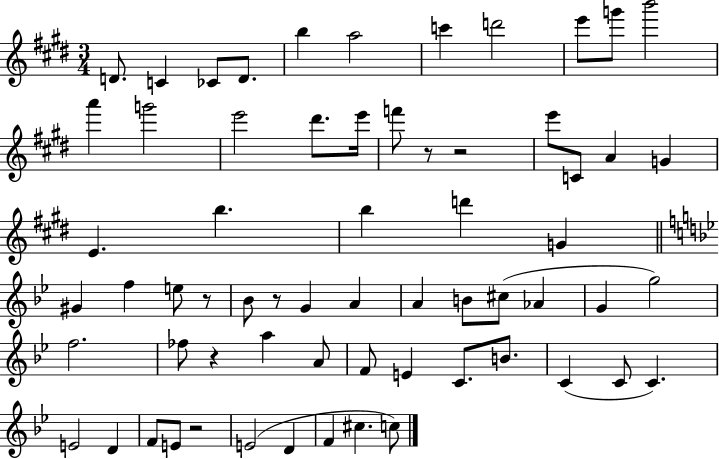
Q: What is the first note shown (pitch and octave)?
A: D4